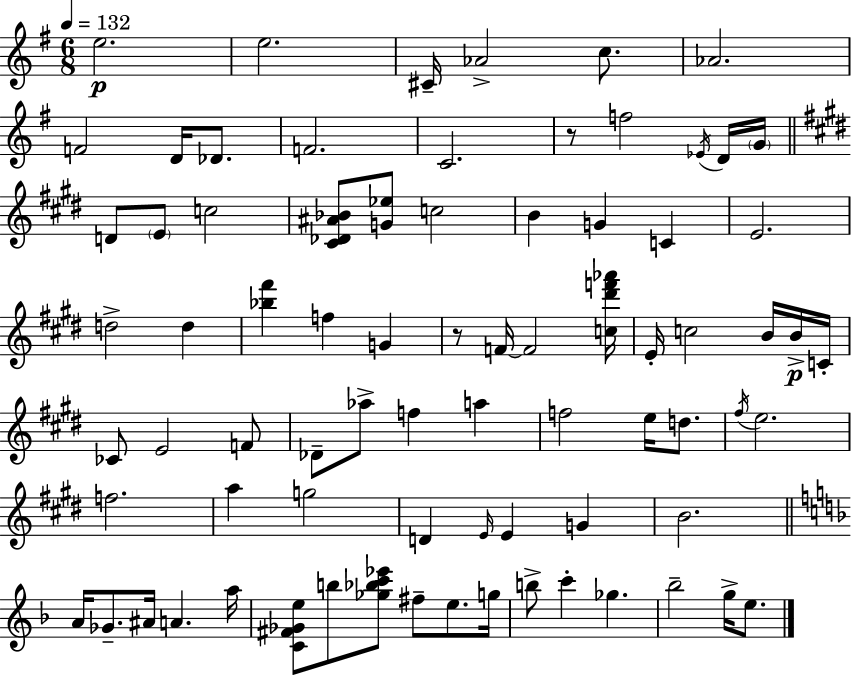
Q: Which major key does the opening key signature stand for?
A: G major